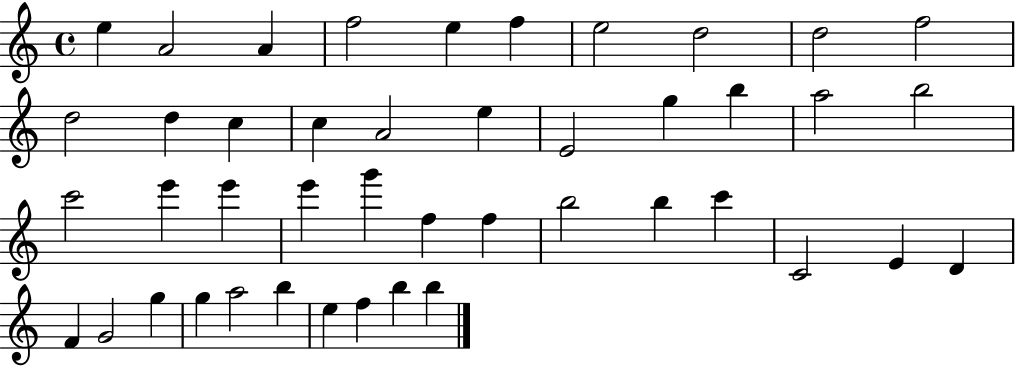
E5/q A4/h A4/q F5/h E5/q F5/q E5/h D5/h D5/h F5/h D5/h D5/q C5/q C5/q A4/h E5/q E4/h G5/q B5/q A5/h B5/h C6/h E6/q E6/q E6/q G6/q F5/q F5/q B5/h B5/q C6/q C4/h E4/q D4/q F4/q G4/h G5/q G5/q A5/h B5/q E5/q F5/q B5/q B5/q